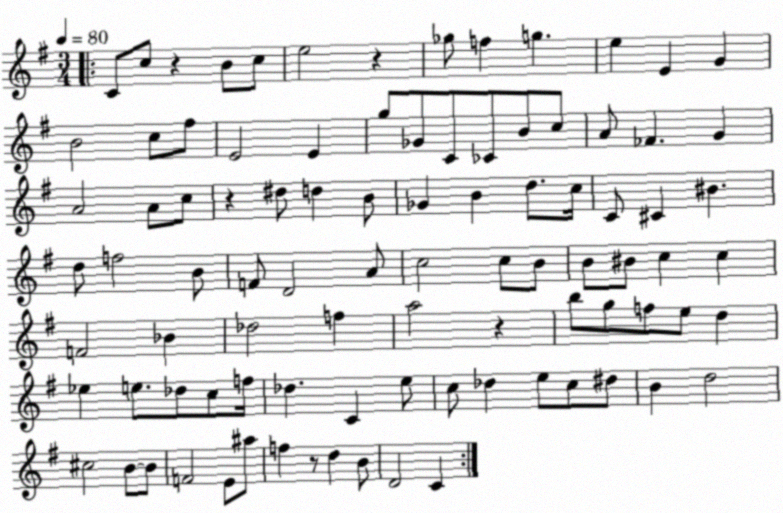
X:1
T:
M:3/4
L:1/8
Q:1/4=80
K:G
|: C c z2 B c | e4 z2 | _g =f2 =g3 | e2 E2 G2 |
B4 c f | E4 E2 | g _G C _C B =c | A _F3 G2 |
A4 A c | z2 ^d =d2 B | _G2 B2 d3/2 c/2 | C ^C2 ^B3 |
d =f4 B | =F D4 A | c4 c B | B ^B c2 c2 |
=F4 _B2 | _d4 =f2 | a4 z2 | b g =f e d2 |
_e2 =e3/2 _d c =f/2 | _d3 C2 e | c _d2 e c ^d | B2 d4 |
^c4 B- B | =F4 E ^a | =f2 z d2 B | D4 C2 :|